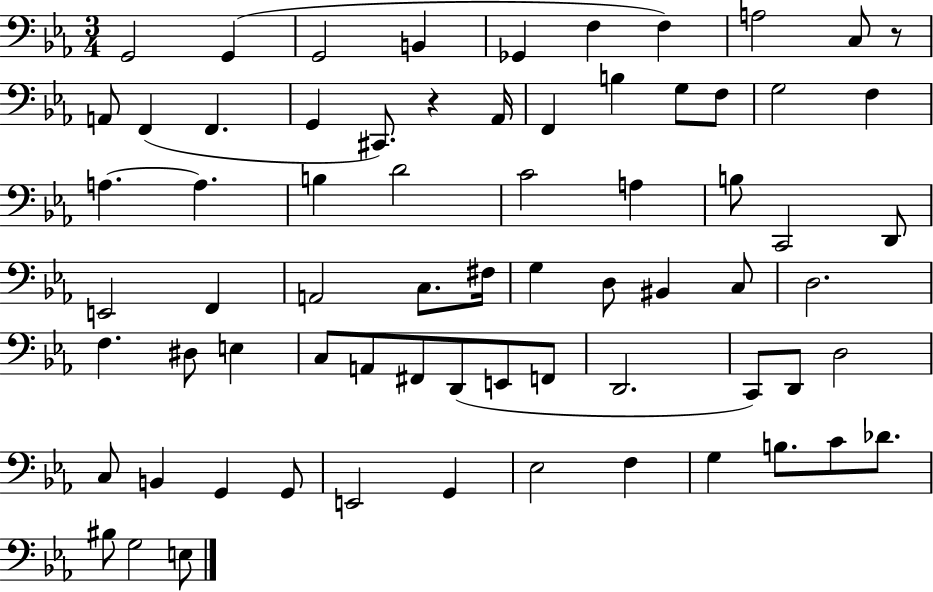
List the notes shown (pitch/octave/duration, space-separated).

G2/h G2/q G2/h B2/q Gb2/q F3/q F3/q A3/h C3/e R/e A2/e F2/q F2/q. G2/q C#2/e. R/q Ab2/s F2/q B3/q G3/e F3/e G3/h F3/q A3/q. A3/q. B3/q D4/h C4/h A3/q B3/e C2/h D2/e E2/h F2/q A2/h C3/e. F#3/s G3/q D3/e B#2/q C3/e D3/h. F3/q. D#3/e E3/q C3/e A2/e F#2/e D2/e E2/e F2/e D2/h. C2/e D2/e D3/h C3/e B2/q G2/q G2/e E2/h G2/q Eb3/h F3/q G3/q B3/e. C4/e Db4/e. B#3/e G3/h E3/e